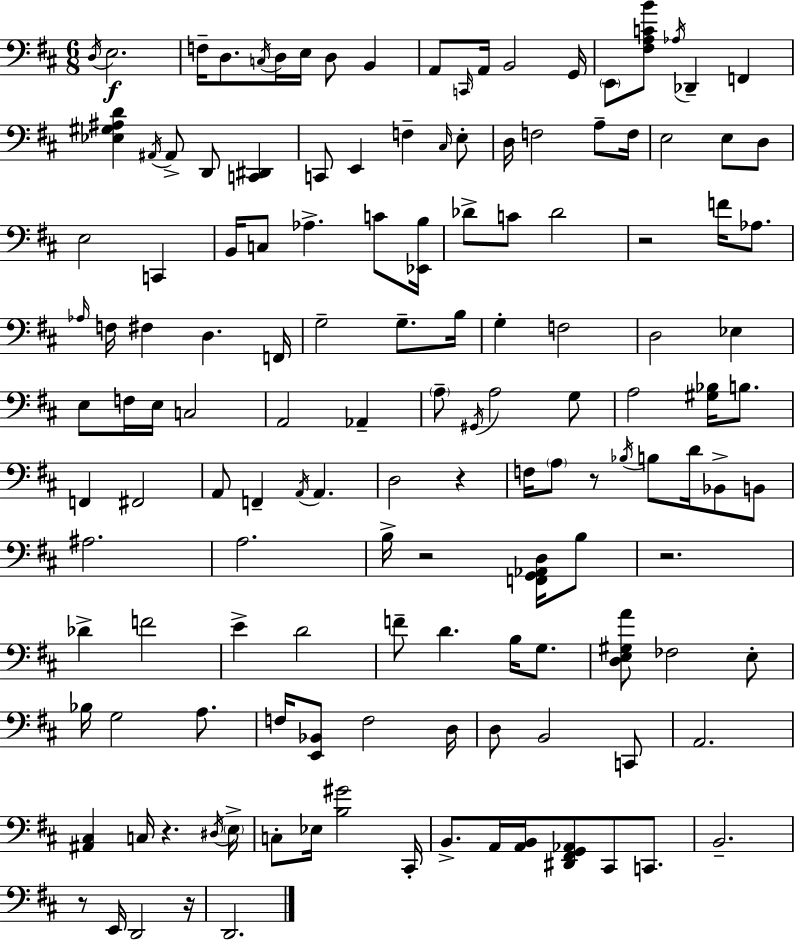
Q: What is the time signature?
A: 6/8